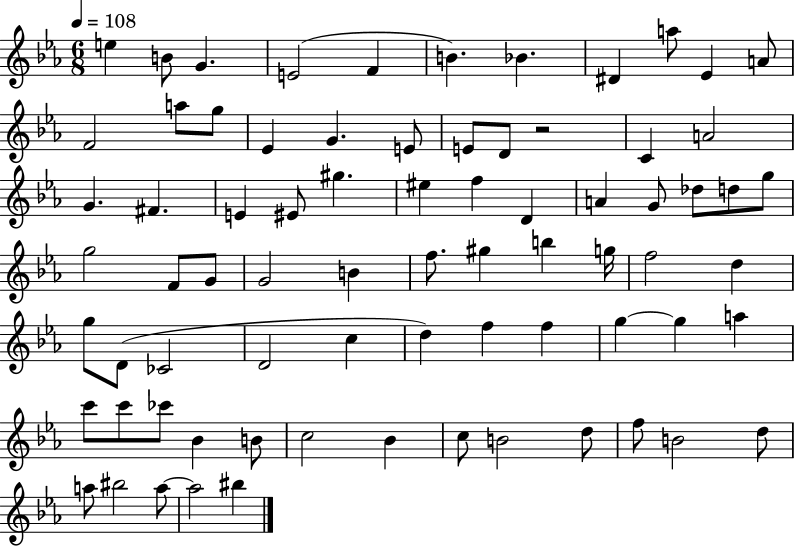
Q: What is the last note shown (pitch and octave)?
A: B#5